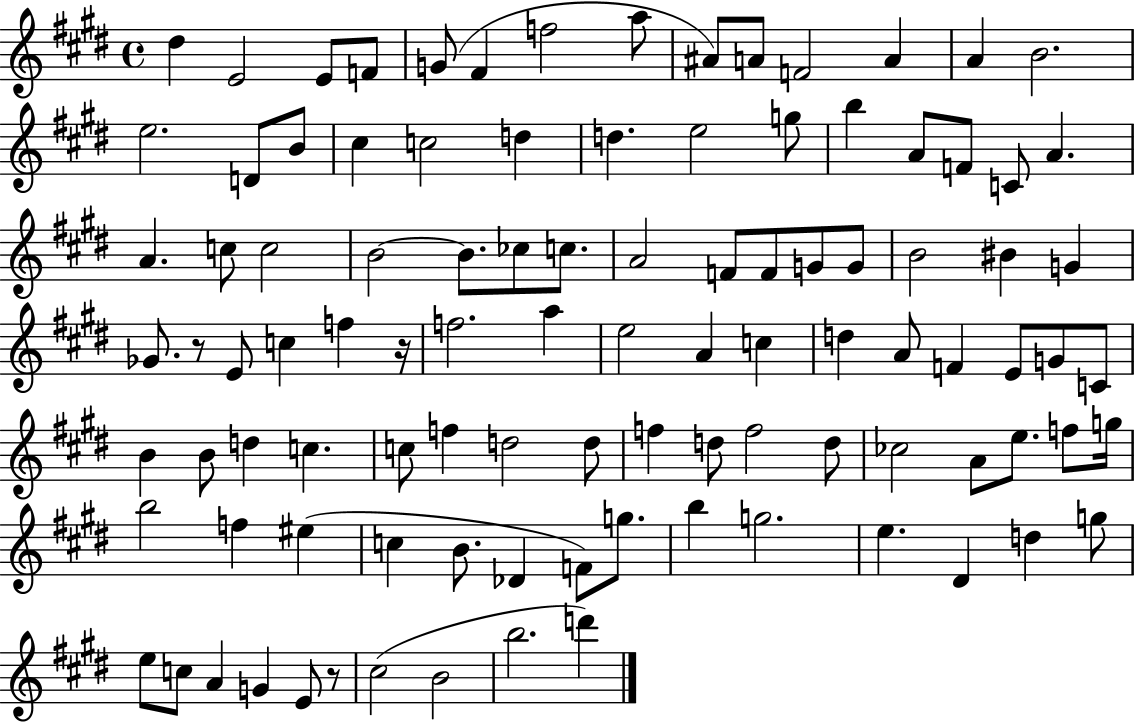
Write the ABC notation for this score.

X:1
T:
M:C
L:1/8
K:E
d2 E4 E =F | (=G F2 =f4 a | ^A) =A =F4 =A2 | A2 B6 |
e6 =D B | c2 =c4 =d2 | =d3 e4 =g | b2 A =F =C A3 |
A3 =c =c4 | B4- B3/2 _c =c3/2 | A4 =F =F =G =G | B4 ^B2 =G2 |
_G3/2 z E =c2 =f2 z/2 | =f6 a2 | e4 A2 =c2 | =d2 A =F2 E =G =C |
B2 B =d2 =c3 | =c =f2 =d4 =d | =f2 =d =f4 =d | _c4 A e3/2 =f =g/2 |
b4 =f2 (^e2 | =c2 B3/2 _D2 =F) =g3/2 | b2 =g6 | e3 D2 =d2 =g |
e =c A2 =G2 E z | (c4 B4 | b6 =d'2) |]